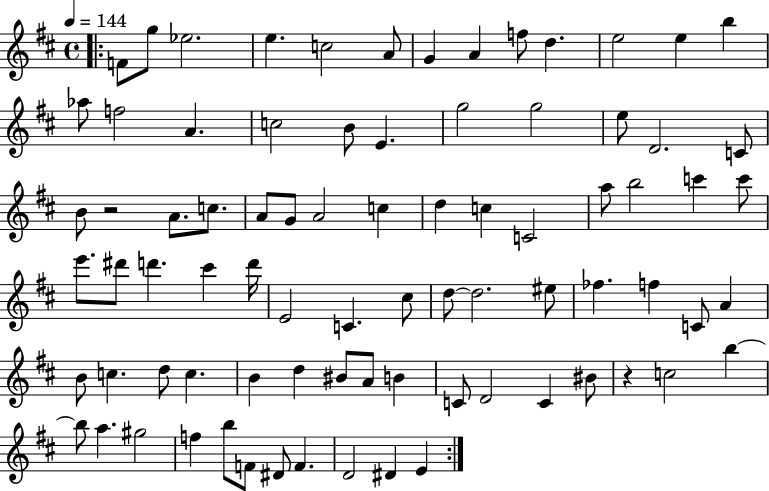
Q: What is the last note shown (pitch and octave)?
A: E4